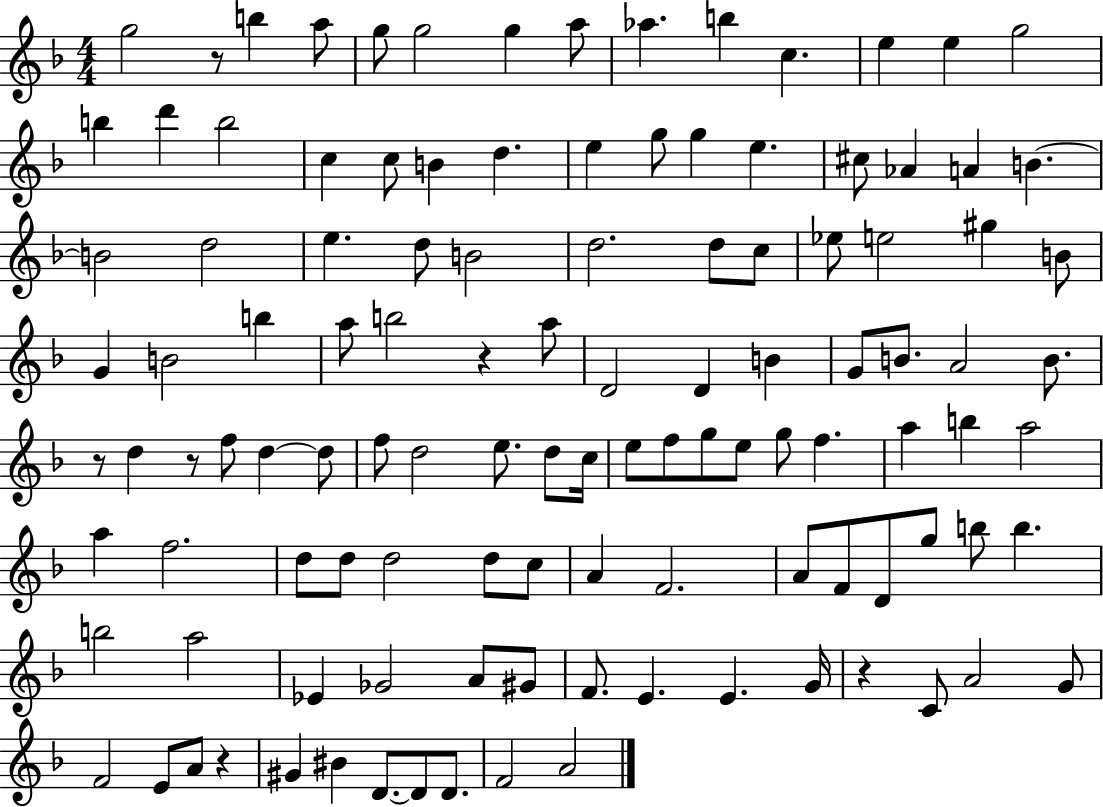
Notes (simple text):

G5/h R/e B5/q A5/e G5/e G5/h G5/q A5/e Ab5/q. B5/q C5/q. E5/q E5/q G5/h B5/q D6/q B5/h C5/q C5/e B4/q D5/q. E5/q G5/e G5/q E5/q. C#5/e Ab4/q A4/q B4/q. B4/h D5/h E5/q. D5/e B4/h D5/h. D5/e C5/e Eb5/e E5/h G#5/q B4/e G4/q B4/h B5/q A5/e B5/h R/q A5/e D4/h D4/q B4/q G4/e B4/e. A4/h B4/e. R/e D5/q R/e F5/e D5/q D5/e F5/e D5/h E5/e. D5/e C5/s E5/e F5/e G5/e E5/e G5/e F5/q. A5/q B5/q A5/h A5/q F5/h. D5/e D5/e D5/h D5/e C5/e A4/q F4/h. A4/e F4/e D4/e G5/e B5/e B5/q. B5/h A5/h Eb4/q Gb4/h A4/e G#4/e F4/e. E4/q. E4/q. G4/s R/q C4/e A4/h G4/e F4/h E4/e A4/e R/q G#4/q B#4/q D4/e. D4/e D4/e. F4/h A4/h